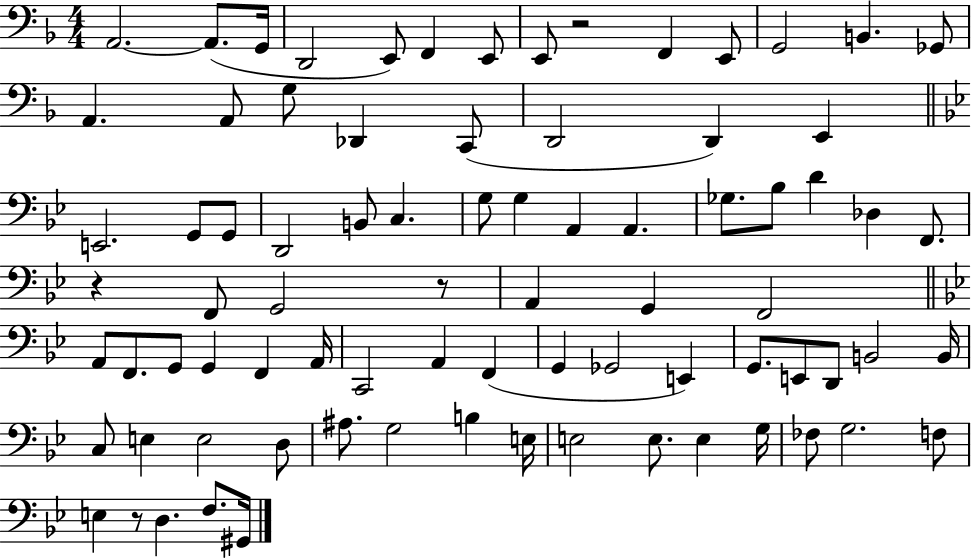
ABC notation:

X:1
T:
M:4/4
L:1/8
K:F clef=bass
A,,6- (A,,3/2 G,,/2 | D,,4 E,,) F,,2 E,, | E,, z4 F,,2 E,, | G,,4 =B,,3 _G,, |
A,,3 A,, G, _D,,2 (C,, | D,,4 D,,2) E,,2 ||
K:Gm clef=bass
=E,,6 G,, G,, | D,,4 =B,, C,3 | G, G,2 A,,2 A,,3 | _G,3/2 B, D2 _D,2 F,,3/2 |
z2 F,, G,,4 z | A,,2 G,,2 F,,4 ||
K:Bb clef=bass
A,, F,,3/2 G,, G,,2 F,,2 A,,/2 | C,,4 A,,2 (F,,2 | G,,2 _G,,4 =E,,2) | G,,3/2 =E,, D,, =B,,4 =B,,/2 |
C, =E,2 =E,4 D, | ^A,3/2 G,4 =B,2 =E,/2 | =E,4 =E,3/2 =E,2 G,/2 | _F, G,6 =F, |
=E,2 z D,3 F,3/2 ^G,,/2 |]